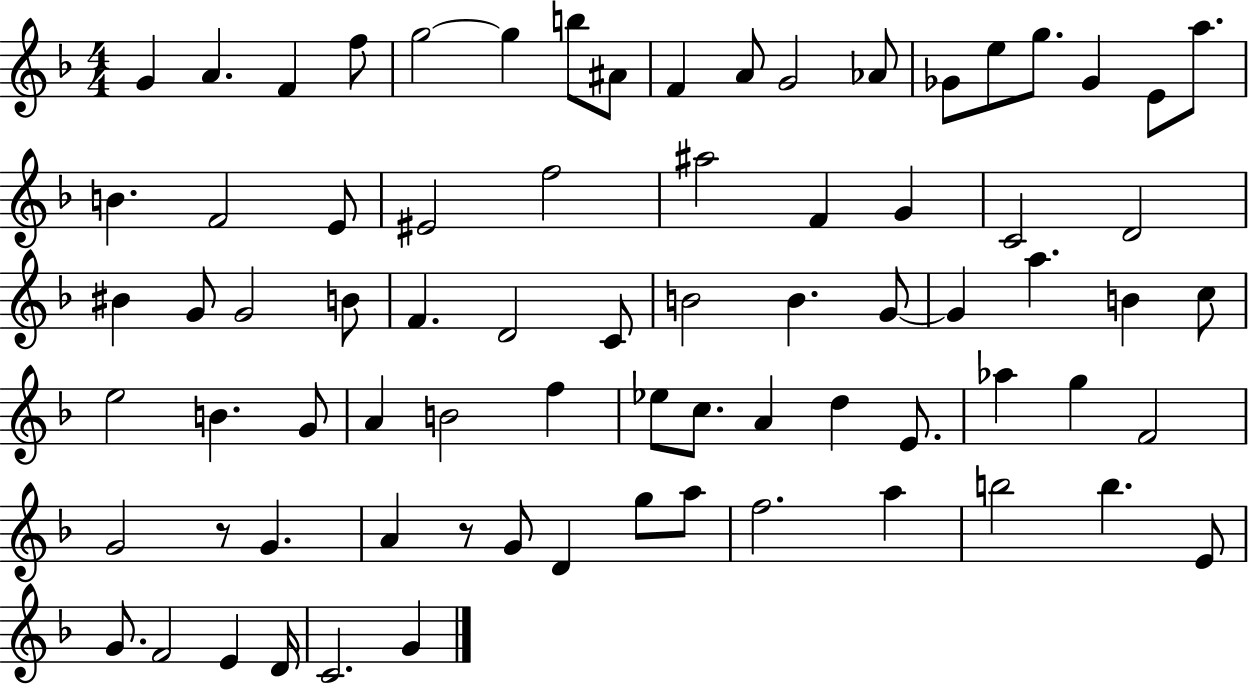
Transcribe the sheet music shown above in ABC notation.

X:1
T:
M:4/4
L:1/8
K:F
G2 A3 F2 f | g4- g2 =b ^A | F2 A G4 _A | _G e =g3/2 _G2 E a3/2 |
=B3 F4 E | ^E4 f4 | ^a4 F2 G2 | C4 D4 |
^B2 G G4 =B | F3 D4 C | =B4 =B3 G- | G2 a3 =B2 c |
e4 =B3 G | A2 =B4 f2 | _e c3/2 A2 d2 =E3/2 | _a2 g2 F4 |
G4 z G3 | A2 z G D2 g a | f6 a2 | =b4 =b3 E |
G3/2 F4 E2 D/2 | C6 G2 |]